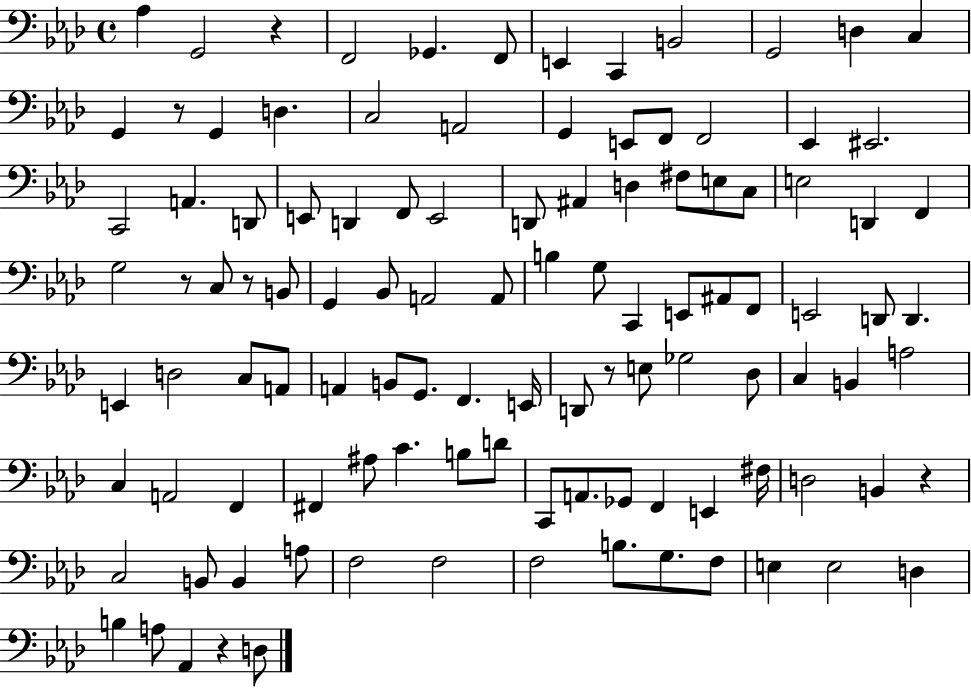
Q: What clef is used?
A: bass